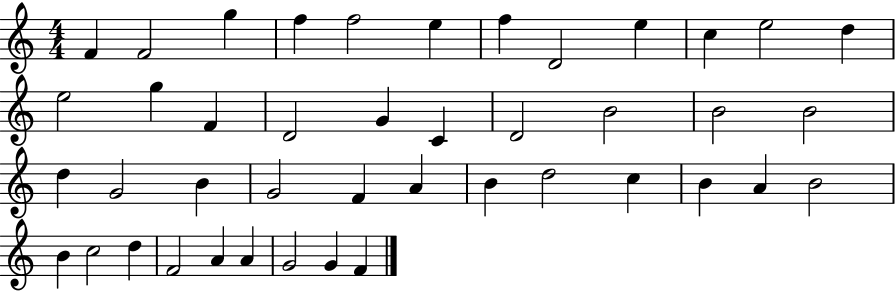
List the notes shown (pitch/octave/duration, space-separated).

F4/q F4/h G5/q F5/q F5/h E5/q F5/q D4/h E5/q C5/q E5/h D5/q E5/h G5/q F4/q D4/h G4/q C4/q D4/h B4/h B4/h B4/h D5/q G4/h B4/q G4/h F4/q A4/q B4/q D5/h C5/q B4/q A4/q B4/h B4/q C5/h D5/q F4/h A4/q A4/q G4/h G4/q F4/q